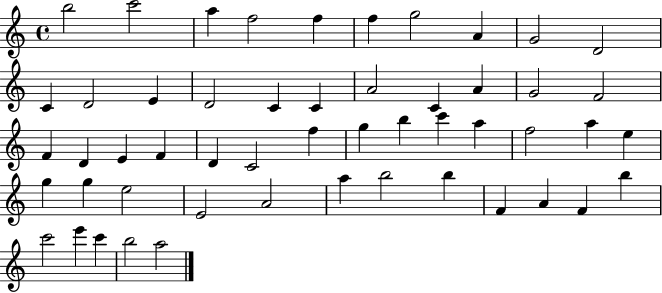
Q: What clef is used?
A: treble